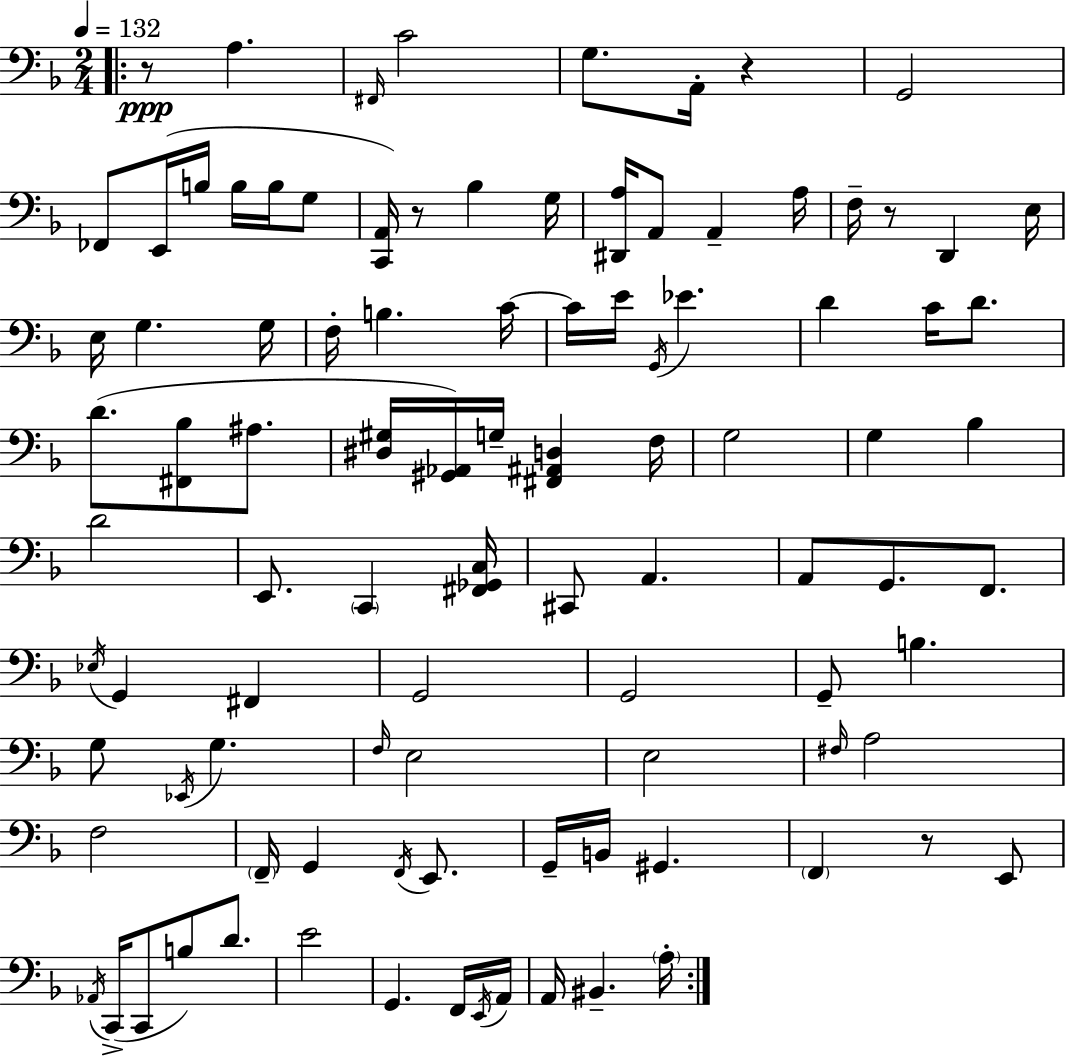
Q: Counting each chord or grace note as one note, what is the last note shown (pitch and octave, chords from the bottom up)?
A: A3